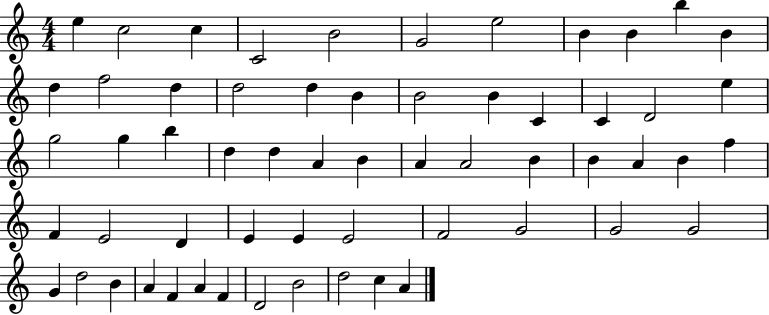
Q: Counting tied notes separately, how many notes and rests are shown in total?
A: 59